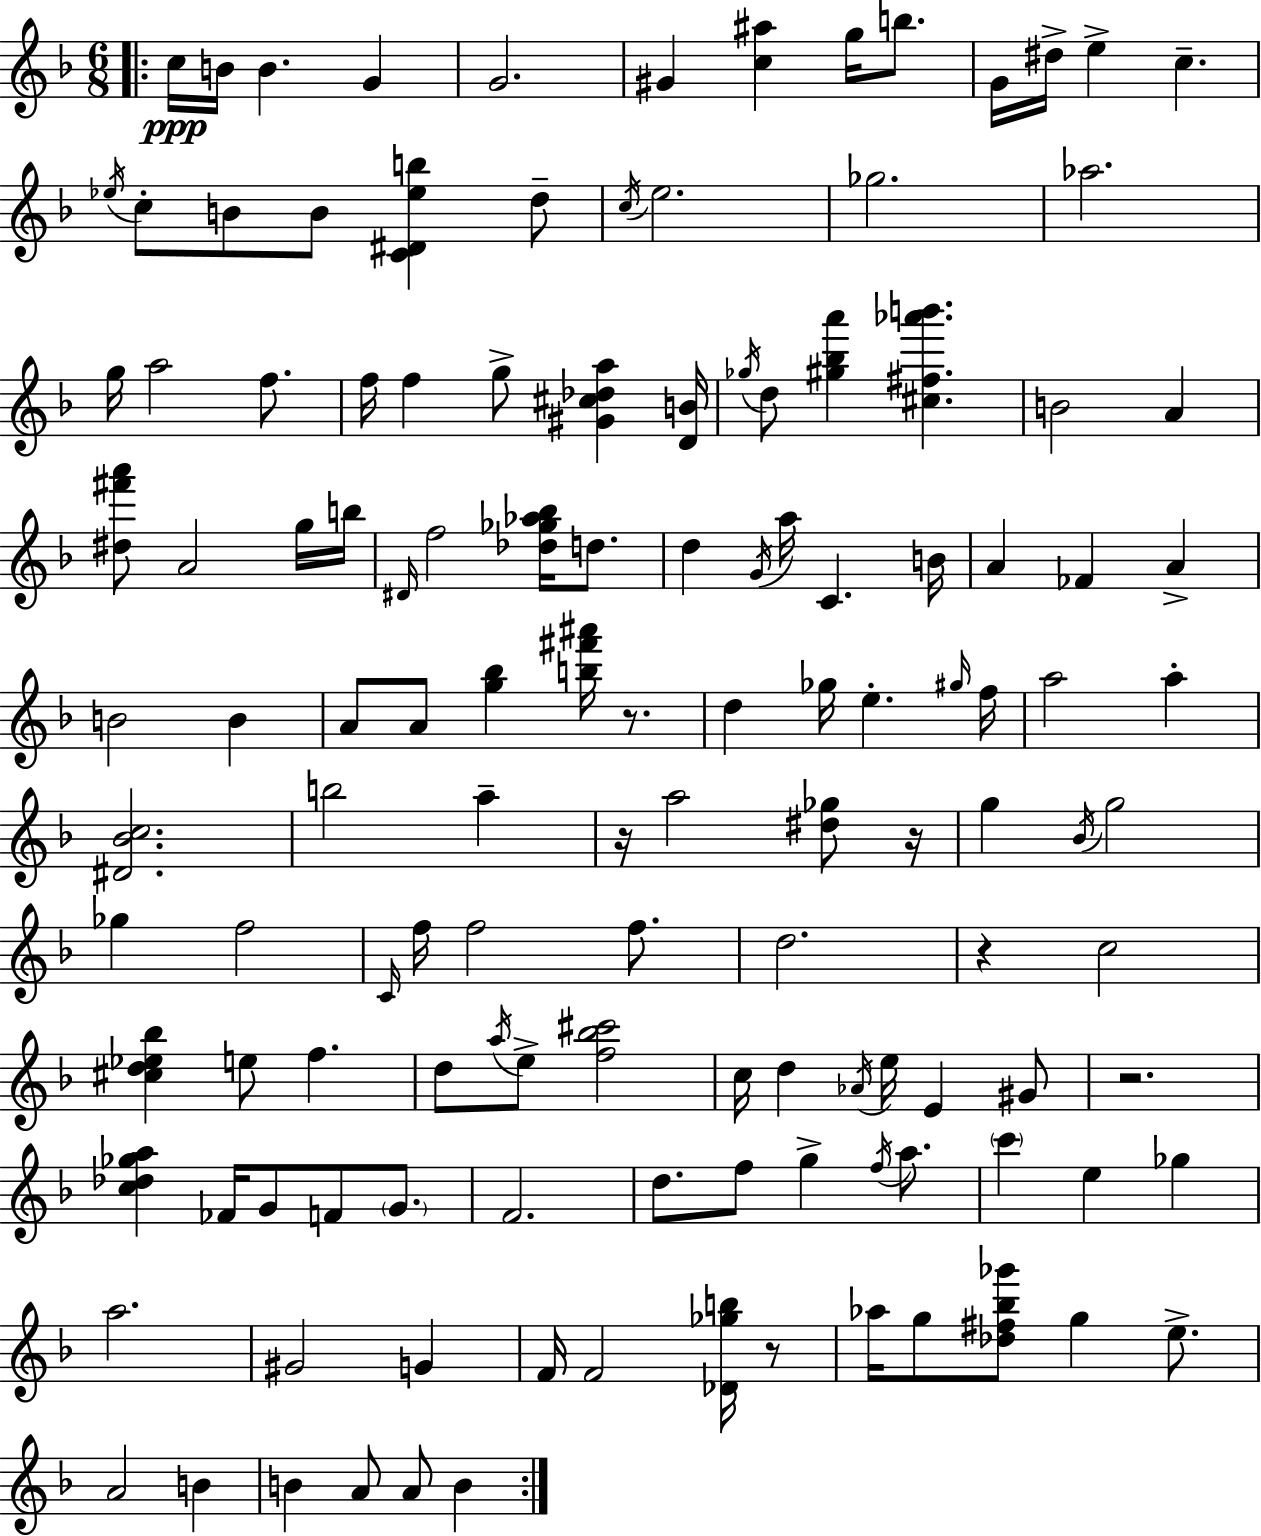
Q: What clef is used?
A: treble